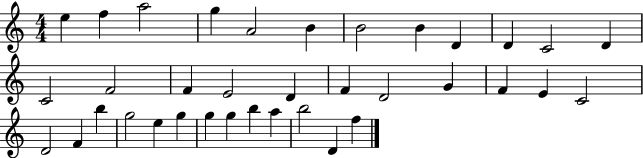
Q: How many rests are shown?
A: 0